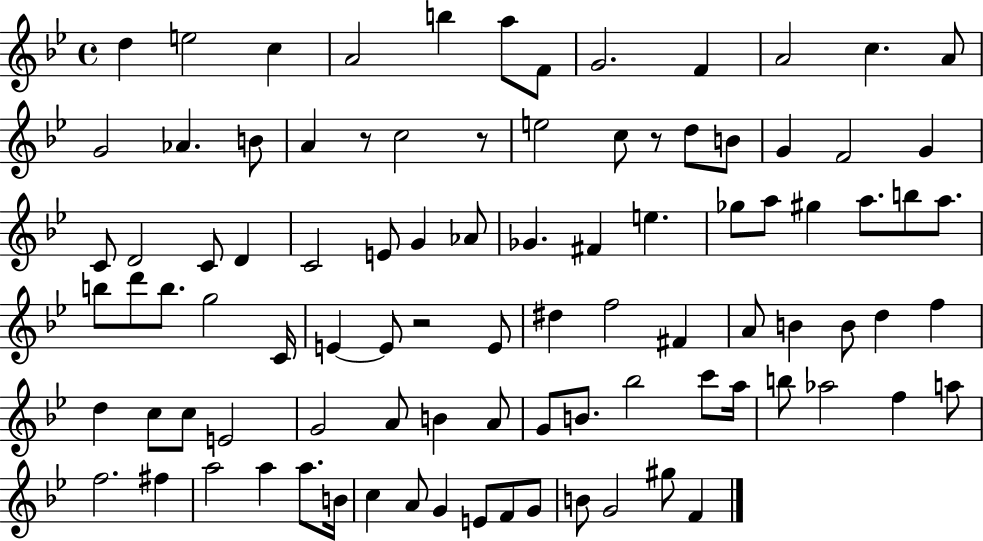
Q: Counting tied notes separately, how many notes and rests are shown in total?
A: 94